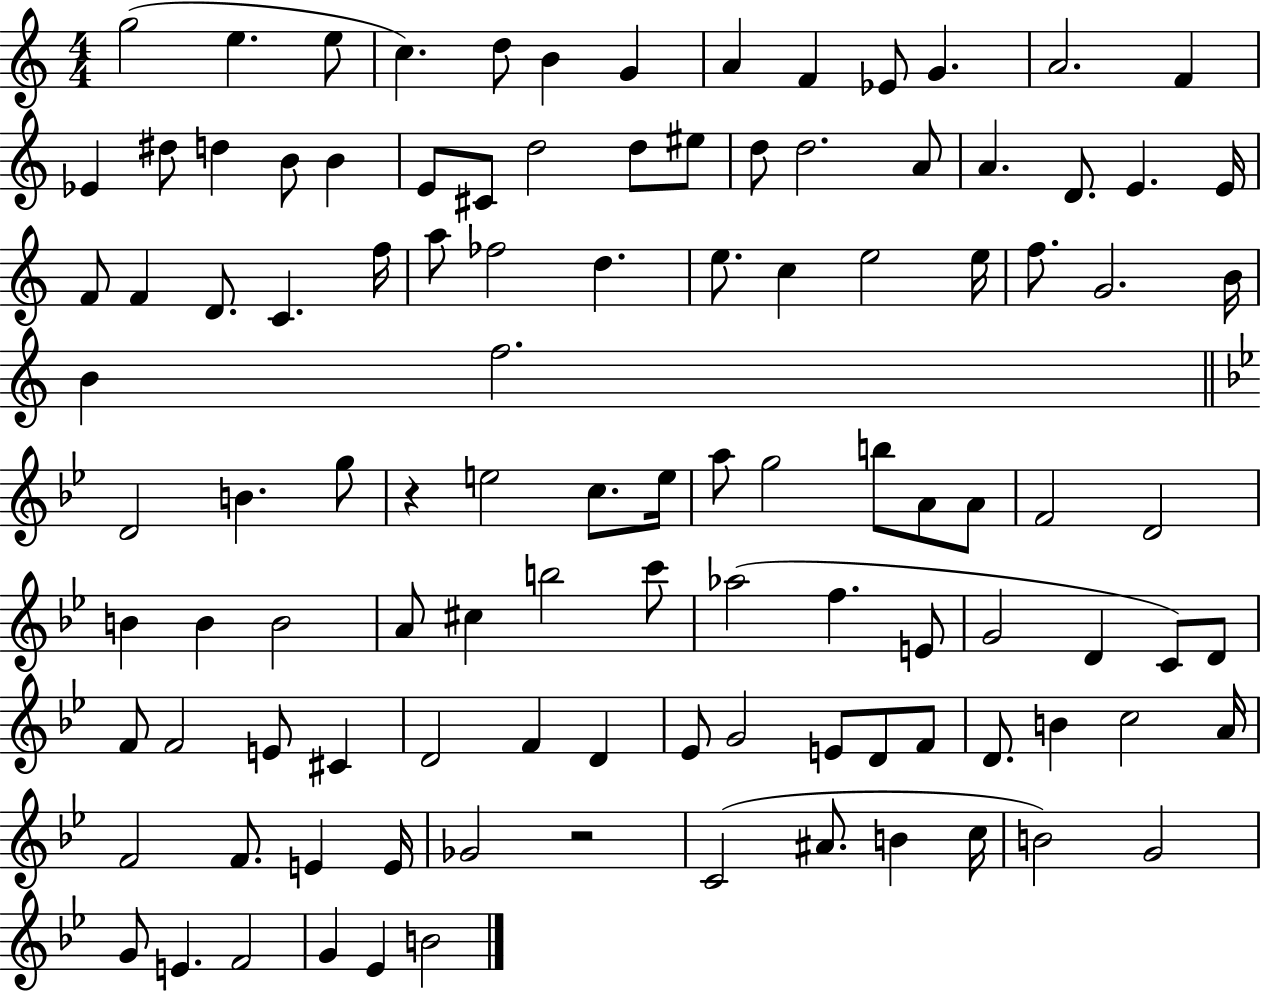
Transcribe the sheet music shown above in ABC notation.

X:1
T:
M:4/4
L:1/8
K:C
(g4 e3 e | c3) d B2 G2 | A2 F2 _E G3 | A6 F2 |
_E2 ^d =d2 B B2 | E ^C d4 d ^e | d d6 A | A3 D3/2 E3 E/2 |
F F2 D3/2 C3 f/2 | a _f4 d3 | e3/2 c2 e4 e/2 | f3/2 G6 B/2 |
B2 f6 ||
K:Bb
D4 =B3 g | z2 =e4 c3/2 =e/2 | a g4 =b A A | F4 D4 |
=B2 =B2 =B4 | A ^c2 =b4 =c' | (_a4 f3 =E | G4 D2 C) D |
F F4 =E ^C2 | D4 F2 D2 | E G4 =E D F | D3/2 =B2 c4 A/2 |
F4 F3/2 =E2 =E/2 | _G4 z4 | (C4 ^A3/2 =B2 c/2 | =B4) G4 |
G =E3 F4 | G2 E2 =B4 |]